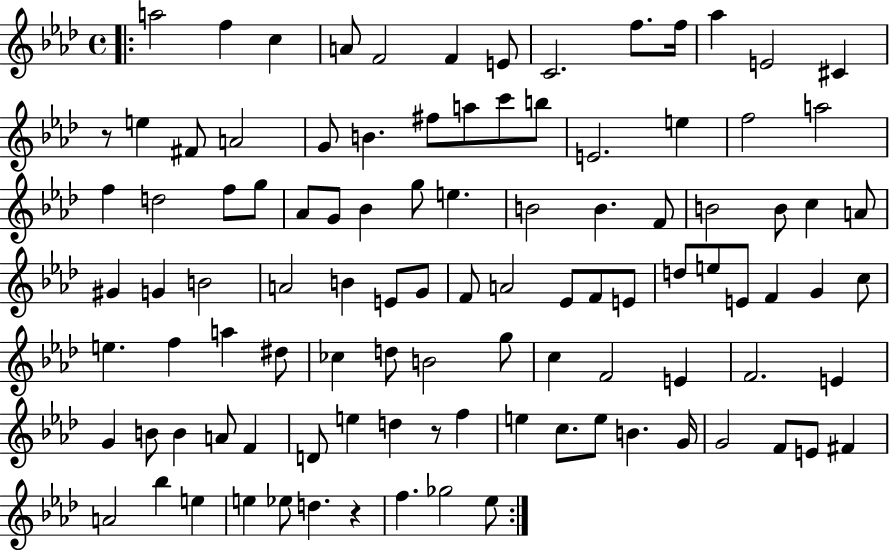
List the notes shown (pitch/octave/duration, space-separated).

A5/h F5/q C5/q A4/e F4/h F4/q E4/e C4/h. F5/e. F5/s Ab5/q E4/h C#4/q R/e E5/q F#4/e A4/h G4/e B4/q. F#5/e A5/e C6/e B5/e E4/h. E5/q F5/h A5/h F5/q D5/h F5/e G5/e Ab4/e G4/e Bb4/q G5/e E5/q. B4/h B4/q. F4/e B4/h B4/e C5/q A4/e G#4/q G4/q B4/h A4/h B4/q E4/e G4/e F4/e A4/h Eb4/e F4/e E4/e D5/e E5/e E4/e F4/q G4/q C5/e E5/q. F5/q A5/q D#5/e Cb5/q D5/e B4/h G5/e C5/q F4/h E4/q F4/h. E4/q G4/q B4/e B4/q A4/e F4/q D4/e E5/q D5/q R/e F5/q E5/q C5/e. E5/e B4/q. G4/s G4/h F4/e E4/e F#4/q A4/h Bb5/q E5/q E5/q Eb5/e D5/q. R/q F5/q. Gb5/h Eb5/e